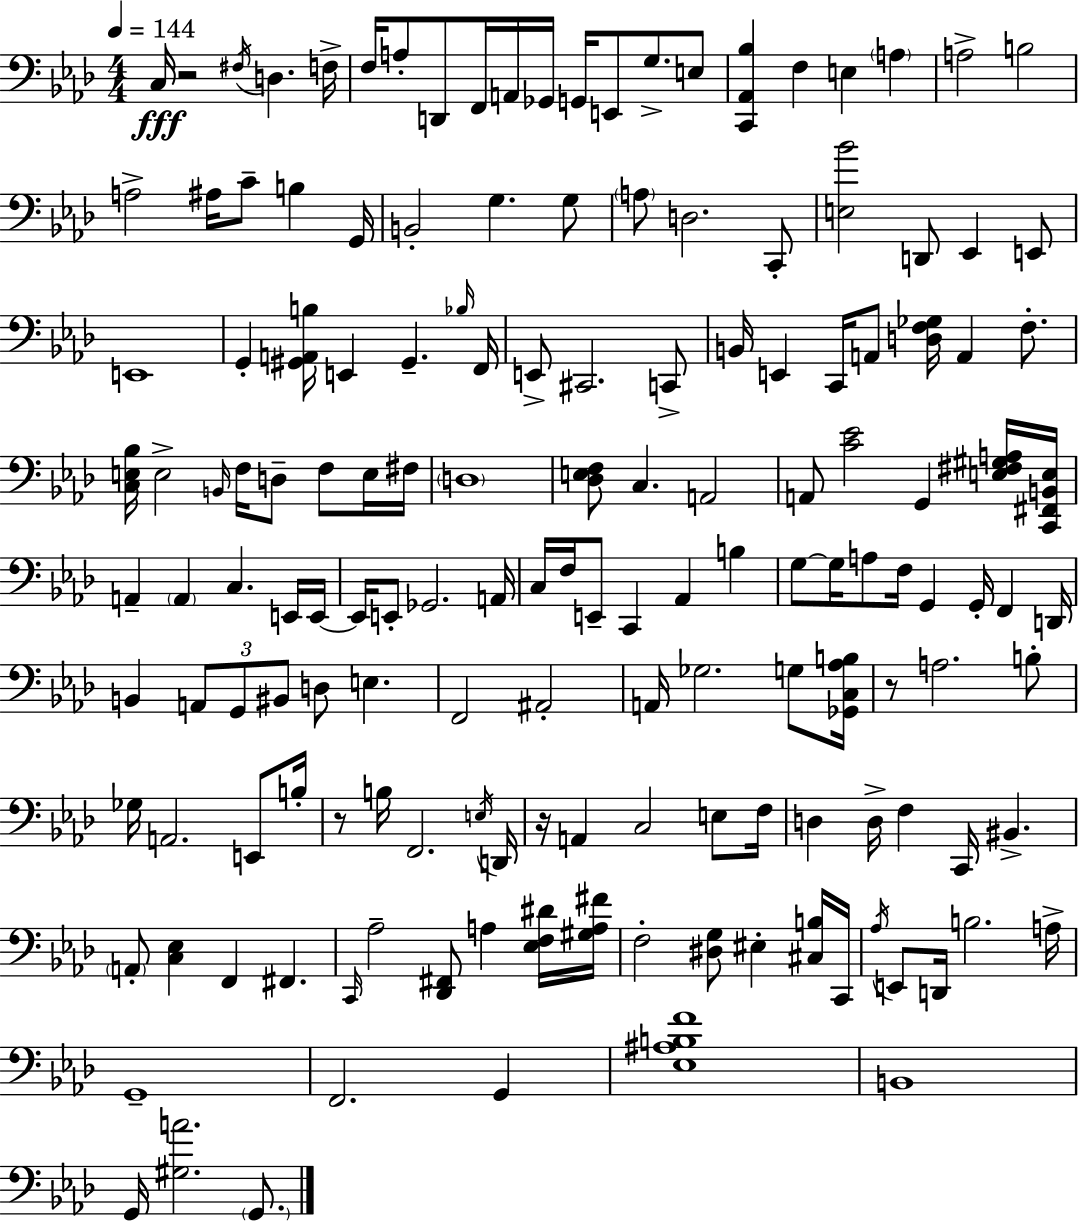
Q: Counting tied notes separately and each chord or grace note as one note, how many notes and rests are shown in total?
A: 155